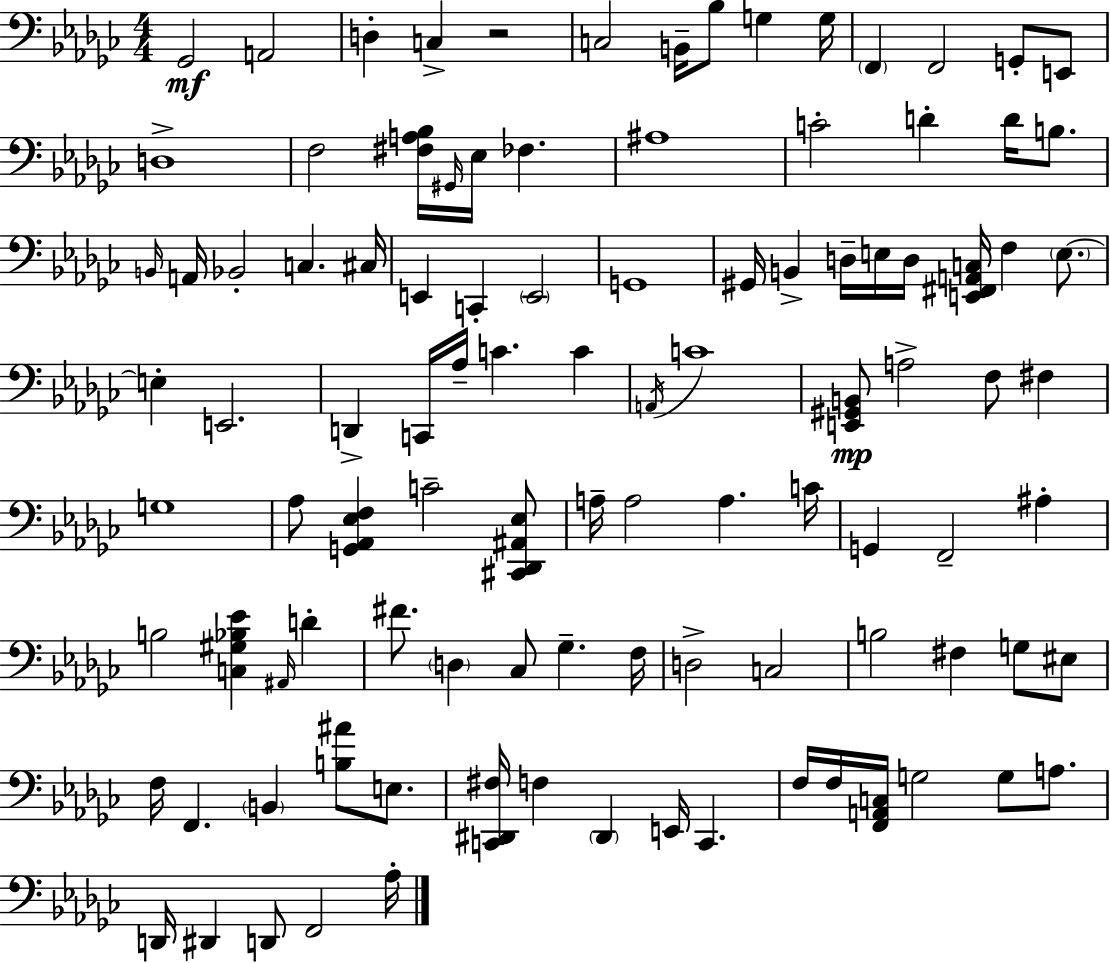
{
  \clef bass
  \numericTimeSignature
  \time 4/4
  \key ees \minor
  ges,2\mf a,2 | d4-. c4-> r2 | c2 b,16-- bes8 g4 g16 | \parenthesize f,4 f,2 g,8-. e,8 | \break d1-> | f2 <fis a bes>16 \grace { gis,16 } ees16 fes4. | ais1 | c'2-. d'4-. d'16 b8. | \break \grace { b,16 } a,16 bes,2-. c4. cis16 | e,4 c,4-. \parenthesize e,2 | g,1 | gis,16 b,4-> d16-- e16 d16 <e, fis, a, c>16 f4 \parenthesize e8.~ | \break e4-. e,2. | d,4-> c,16 aes16-- c'4. c'4 | \acciaccatura { a,16 } c'1 | <e, gis, b,>8\mp a2-> f8 fis4 | \break g1 | aes8 <g, aes, ees f>4 c'2-- <cis, des, ais, ees>8 | a16-- a2 a4. c'16 | g,4 f,2-- ais4-. | \break b2 <c gis bes ees'>4 \grace { ais,16 } d'4-. | fis'8. \parenthesize d4 ces8 ges4.-- f16 | d2-> c2 | b2 fis4 g8 eis8 | \break f16 f,4. \parenthesize b,4 <b ais'>8 e8. | <c, dis, fis>16 f4 \parenthesize dis,4 e,16 c,4. | f16 f16 <f, a, c>16 g2 g8 a8. | d,16 dis,4 d,8 f,2 aes16-. | \break \bar "|."
}